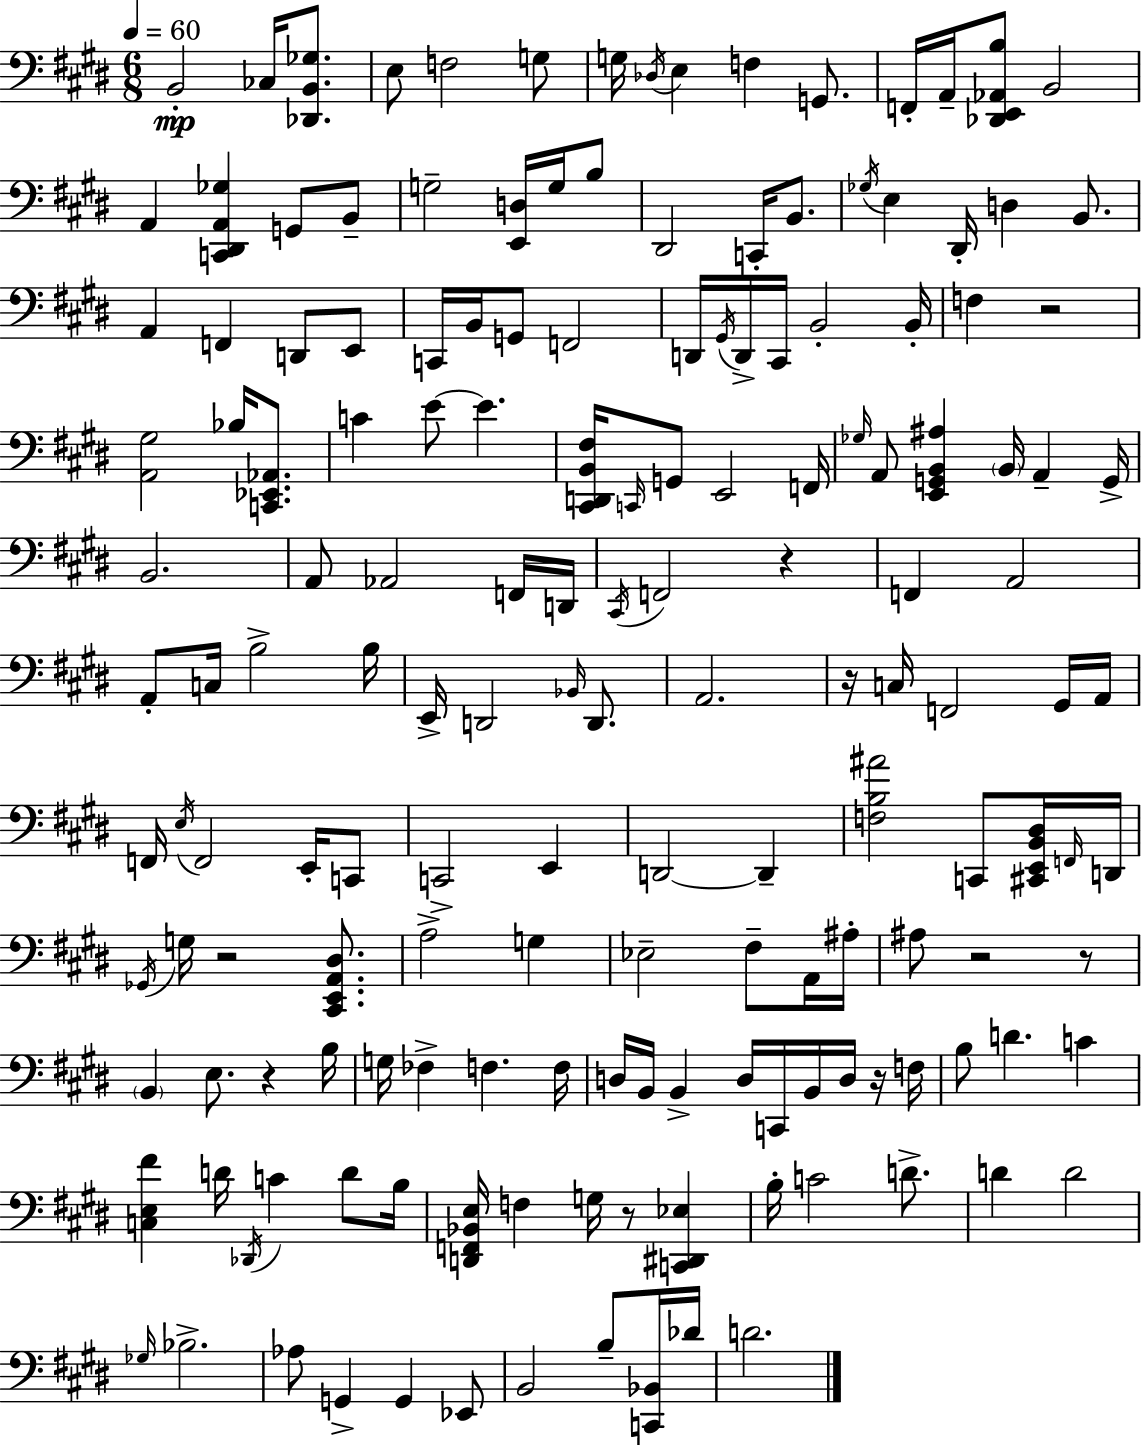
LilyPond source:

{
  \clef bass
  \numericTimeSignature
  \time 6/8
  \key e \major
  \tempo 4 = 60
  b,2-.\mp ces16 <des, b, ges>8. | e8 f2 g8 | g16 \acciaccatura { des16 } e4 f4 g,8. | f,16-. a,16-- <des, e, aes, b>8 b,2 | \break a,4 <c, dis, a, ges>4 g,8 b,8-- | g2-- <e, d>16 g16 b8 | dis,2 c,16-. b,8. | \acciaccatura { ges16 } e4 dis,16-. d4 b,8. | \break a,4 f,4 d,8 e,8 | c,16 b,16 g,8 f,2 | d,16 \acciaccatura { gis,16 } d,16-> cis,16 b,2-. b,16-. | f4 r2 | \break <a, gis>2 bes16 <c, ees, aes,>8. | c'4 e'8~ e'4. | <cis, d, b, fis>16 \grace { c,16 } g,8 e,2 f,16 | \grace { ges16 } a,8 <e, g, b, ais>4 \parenthesize b,16 a,4-- g,16-> | \break b,2. | a,8 aes,2 f,16 d,16 | \acciaccatura { cis,16 } f,2 r4 | f,4 a,2 | \break a,8-. c16 b2-> b16 | e,16-> d,2 \grace { bes,16 } d,8. | a,2. | r16 c16 f,2 gis,16 a,16 | \break f,16 \acciaccatura { e16 } f,2 e,16-. c,8 | c,2-> e,4 | d,2~ d,4-- | <f b ais'>2 c,8 <cis, e, b, dis>16 \grace { f,16 } d,16 | \break \acciaccatura { ges,16 } g16 r2 <cis, e, a, dis>8. | a2-> g4 | ees2-- fis8-- a,16 ais16-. | ais8 r2 r8 | \break \parenthesize b,4 e8. r4 b16 | g16 fes4-> f4. f16 | d16 b,16 b,4-> d16 c,16 b,16 d16 r16 f16 | b8 d'4. c'4 | \break <c e fis'>4 d'16 \acciaccatura { des,16 } c'4 d'8 b16 | <d, f, bes, e>16 f4 g16 r8 <c, dis, ees>4 | b16-. c'2 d'8.-> | d'4 d'2 | \break \grace { ges16 } bes2.-> | aes8 g,4-> g,4 ees,8 | b,2 b8-- <c, bes,>16 des'16 | d'2. | \break \bar "|."
}